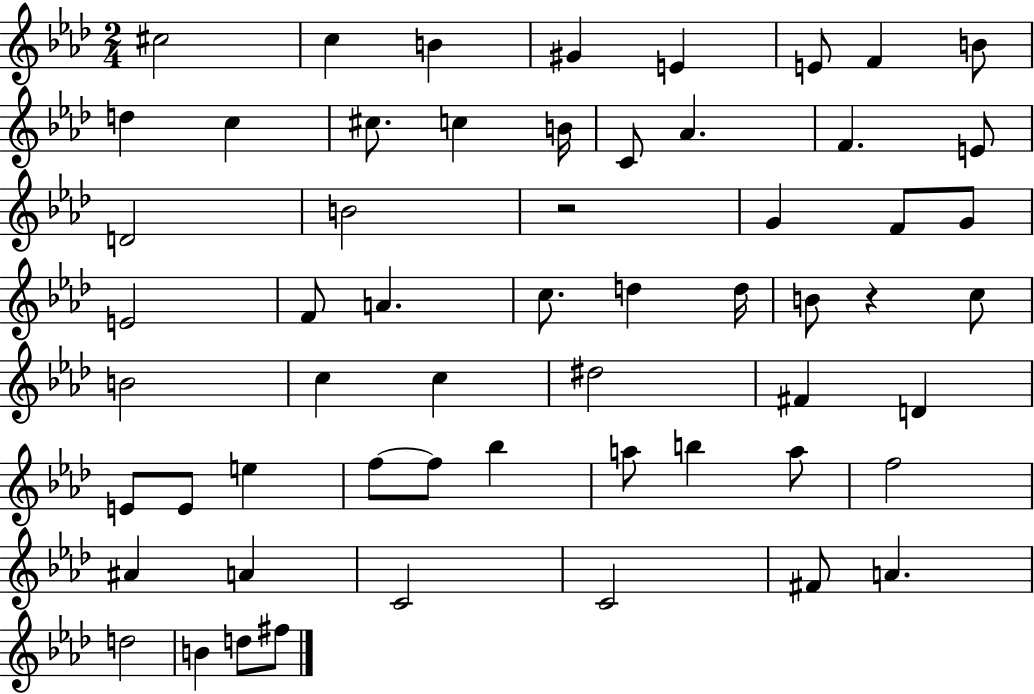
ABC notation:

X:1
T:
M:2/4
L:1/8
K:Ab
^c4 | c2 =B2 | ^G2 =E2 | =E F2 =B |
=d2 c2 | ^c3/2 =c2 =B/2 | C A3 | F3 =E |
=D4 | =B4 | z4 | G2 F G |
=E4 | F =A3 | c3/2 =d2 =d/2 | =B z2 c |
=B4 | c2 c2 | ^d4 | ^F2 =D2 |
=E =E =e2 | f- f b2 | =a =b2 =a | f4 |
^A2 =A2 | C4 | C4 | ^F =A3 |
=d4 | =B2 =d ^f |]